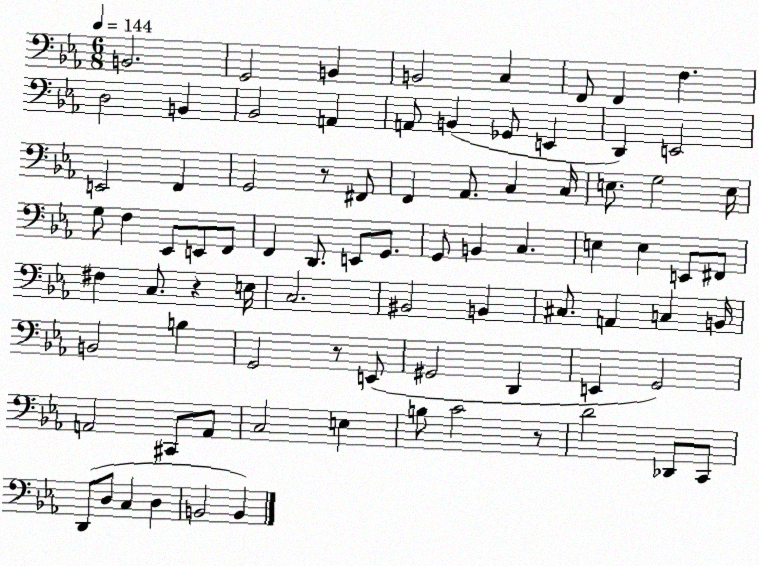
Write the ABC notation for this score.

X:1
T:
M:6/8
L:1/8
Q:1/4=144
K:Eb clef=bass
=B,,6 | G,,4 =B,,2 | =B,,4 C,2 | F,, F,,2 F,3 |
D,4 =B,,2 | B,,4 =A,,2 | =A,, (=B,,2 _G,, =E,,2 | D,,2) =E,,4 |
=E,,4 F,,2 | G,,4 z ^F,, | F,,2 A,,3/2 C,2 C,/2 | =E,3/2 G,4 =E,/2 |
G, F,2 E,, =E,, F,, | F,,2 D,,3/2 =E,, G,,3/2 | G,, =B,,2 C,3 | =E,2 =E,2 =E,, ^F,, |
^F,2 C,3/2 z2 =E,/2 | C,6 | ^B,,4 =B,,2 | ^C,3/2 =A,,2 =C,2 =B,,/2 |
=B,,4 =B,2 | G,,4 z (=E,, | ^G,,4 D,,2 | =E,,2 G,,4) |
=A,,4 ^C,, =A,, | C,4 =E,2 | =B, C4 z | D4 _D,, C,, |
(D,, D, C,2 D,2 | =B,,4 =B,,2) |]